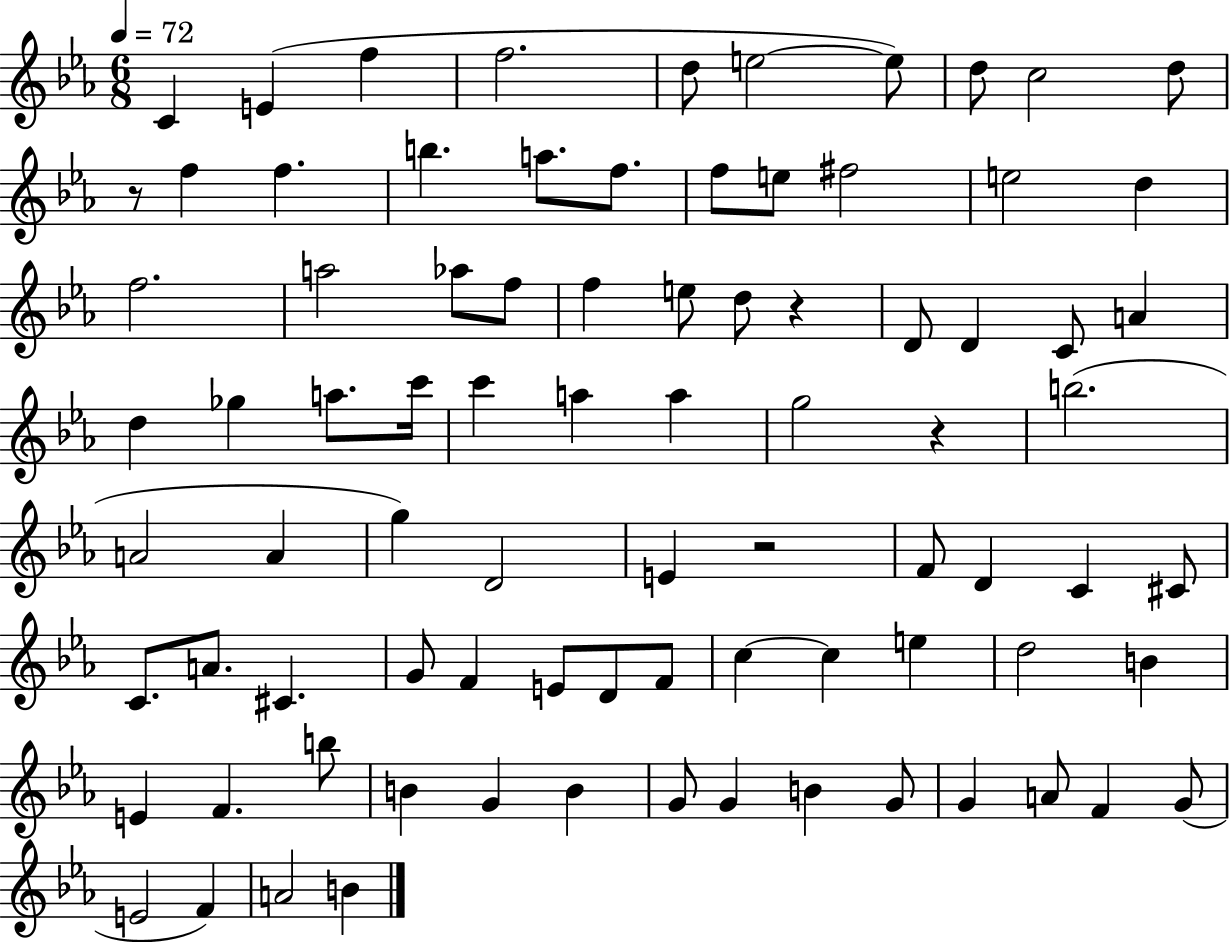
{
  \clef treble
  \numericTimeSignature
  \time 6/8
  \key ees \major
  \tempo 4 = 72
  c'4 e'4( f''4 | f''2. | d''8 e''2~ e''8) | d''8 c''2 d''8 | \break r8 f''4 f''4. | b''4. a''8. f''8. | f''8 e''8 fis''2 | e''2 d''4 | \break f''2. | a''2 aes''8 f''8 | f''4 e''8 d''8 r4 | d'8 d'4 c'8 a'4 | \break d''4 ges''4 a''8. c'''16 | c'''4 a''4 a''4 | g''2 r4 | b''2.( | \break a'2 a'4 | g''4) d'2 | e'4 r2 | f'8 d'4 c'4 cis'8 | \break c'8. a'8. cis'4. | g'8 f'4 e'8 d'8 f'8 | c''4~ c''4 e''4 | d''2 b'4 | \break e'4 f'4. b''8 | b'4 g'4 b'4 | g'8 g'4 b'4 g'8 | g'4 a'8 f'4 g'8( | \break e'2 f'4) | a'2 b'4 | \bar "|."
}